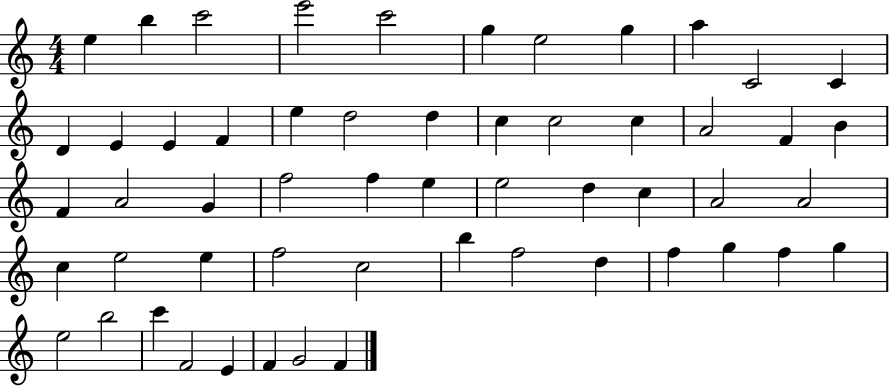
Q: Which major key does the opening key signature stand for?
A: C major